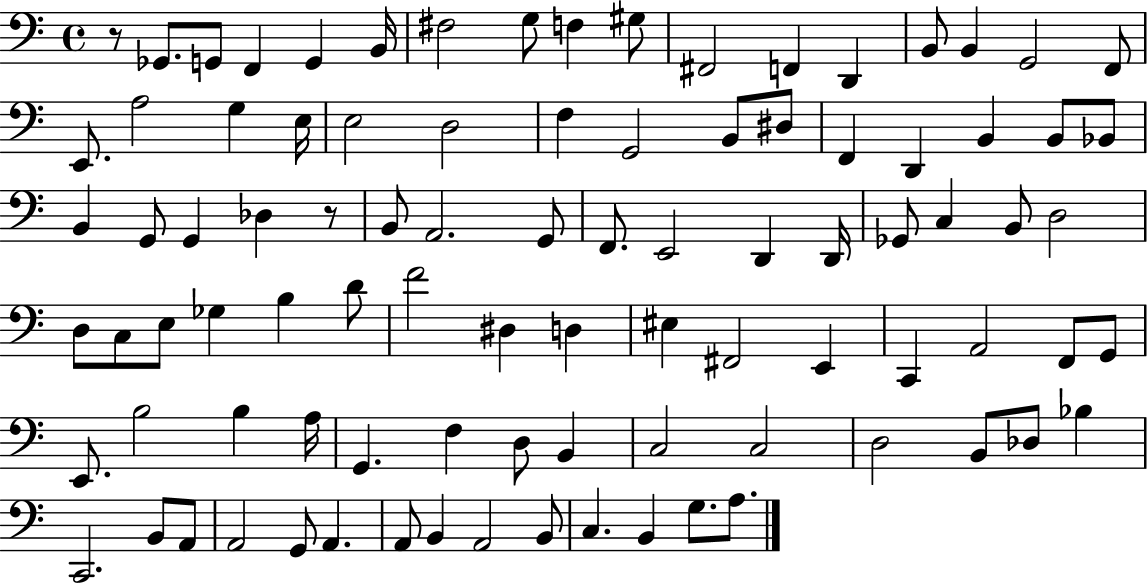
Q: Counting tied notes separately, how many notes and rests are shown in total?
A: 92